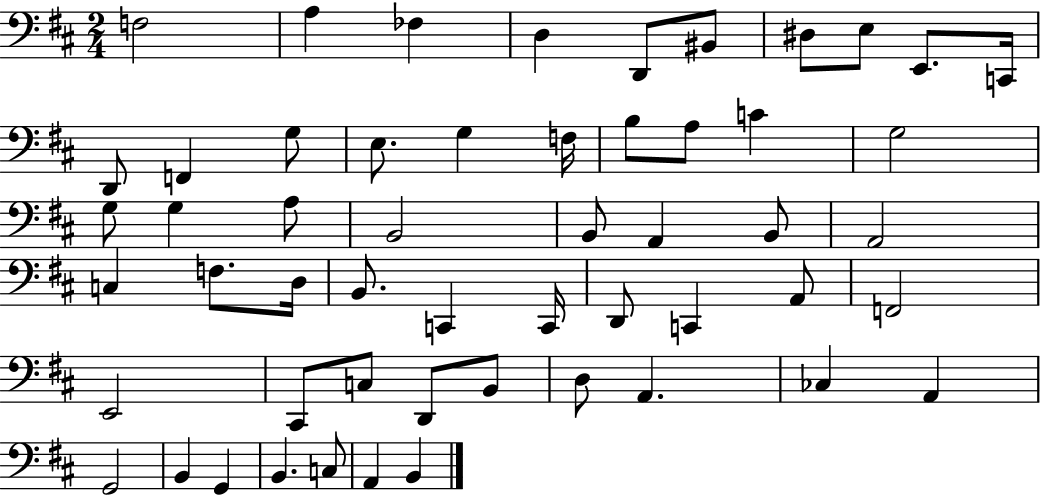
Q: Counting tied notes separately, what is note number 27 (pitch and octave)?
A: B2